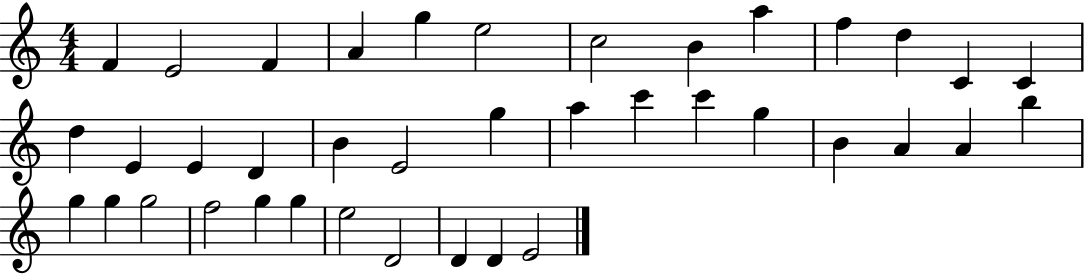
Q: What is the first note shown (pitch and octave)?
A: F4